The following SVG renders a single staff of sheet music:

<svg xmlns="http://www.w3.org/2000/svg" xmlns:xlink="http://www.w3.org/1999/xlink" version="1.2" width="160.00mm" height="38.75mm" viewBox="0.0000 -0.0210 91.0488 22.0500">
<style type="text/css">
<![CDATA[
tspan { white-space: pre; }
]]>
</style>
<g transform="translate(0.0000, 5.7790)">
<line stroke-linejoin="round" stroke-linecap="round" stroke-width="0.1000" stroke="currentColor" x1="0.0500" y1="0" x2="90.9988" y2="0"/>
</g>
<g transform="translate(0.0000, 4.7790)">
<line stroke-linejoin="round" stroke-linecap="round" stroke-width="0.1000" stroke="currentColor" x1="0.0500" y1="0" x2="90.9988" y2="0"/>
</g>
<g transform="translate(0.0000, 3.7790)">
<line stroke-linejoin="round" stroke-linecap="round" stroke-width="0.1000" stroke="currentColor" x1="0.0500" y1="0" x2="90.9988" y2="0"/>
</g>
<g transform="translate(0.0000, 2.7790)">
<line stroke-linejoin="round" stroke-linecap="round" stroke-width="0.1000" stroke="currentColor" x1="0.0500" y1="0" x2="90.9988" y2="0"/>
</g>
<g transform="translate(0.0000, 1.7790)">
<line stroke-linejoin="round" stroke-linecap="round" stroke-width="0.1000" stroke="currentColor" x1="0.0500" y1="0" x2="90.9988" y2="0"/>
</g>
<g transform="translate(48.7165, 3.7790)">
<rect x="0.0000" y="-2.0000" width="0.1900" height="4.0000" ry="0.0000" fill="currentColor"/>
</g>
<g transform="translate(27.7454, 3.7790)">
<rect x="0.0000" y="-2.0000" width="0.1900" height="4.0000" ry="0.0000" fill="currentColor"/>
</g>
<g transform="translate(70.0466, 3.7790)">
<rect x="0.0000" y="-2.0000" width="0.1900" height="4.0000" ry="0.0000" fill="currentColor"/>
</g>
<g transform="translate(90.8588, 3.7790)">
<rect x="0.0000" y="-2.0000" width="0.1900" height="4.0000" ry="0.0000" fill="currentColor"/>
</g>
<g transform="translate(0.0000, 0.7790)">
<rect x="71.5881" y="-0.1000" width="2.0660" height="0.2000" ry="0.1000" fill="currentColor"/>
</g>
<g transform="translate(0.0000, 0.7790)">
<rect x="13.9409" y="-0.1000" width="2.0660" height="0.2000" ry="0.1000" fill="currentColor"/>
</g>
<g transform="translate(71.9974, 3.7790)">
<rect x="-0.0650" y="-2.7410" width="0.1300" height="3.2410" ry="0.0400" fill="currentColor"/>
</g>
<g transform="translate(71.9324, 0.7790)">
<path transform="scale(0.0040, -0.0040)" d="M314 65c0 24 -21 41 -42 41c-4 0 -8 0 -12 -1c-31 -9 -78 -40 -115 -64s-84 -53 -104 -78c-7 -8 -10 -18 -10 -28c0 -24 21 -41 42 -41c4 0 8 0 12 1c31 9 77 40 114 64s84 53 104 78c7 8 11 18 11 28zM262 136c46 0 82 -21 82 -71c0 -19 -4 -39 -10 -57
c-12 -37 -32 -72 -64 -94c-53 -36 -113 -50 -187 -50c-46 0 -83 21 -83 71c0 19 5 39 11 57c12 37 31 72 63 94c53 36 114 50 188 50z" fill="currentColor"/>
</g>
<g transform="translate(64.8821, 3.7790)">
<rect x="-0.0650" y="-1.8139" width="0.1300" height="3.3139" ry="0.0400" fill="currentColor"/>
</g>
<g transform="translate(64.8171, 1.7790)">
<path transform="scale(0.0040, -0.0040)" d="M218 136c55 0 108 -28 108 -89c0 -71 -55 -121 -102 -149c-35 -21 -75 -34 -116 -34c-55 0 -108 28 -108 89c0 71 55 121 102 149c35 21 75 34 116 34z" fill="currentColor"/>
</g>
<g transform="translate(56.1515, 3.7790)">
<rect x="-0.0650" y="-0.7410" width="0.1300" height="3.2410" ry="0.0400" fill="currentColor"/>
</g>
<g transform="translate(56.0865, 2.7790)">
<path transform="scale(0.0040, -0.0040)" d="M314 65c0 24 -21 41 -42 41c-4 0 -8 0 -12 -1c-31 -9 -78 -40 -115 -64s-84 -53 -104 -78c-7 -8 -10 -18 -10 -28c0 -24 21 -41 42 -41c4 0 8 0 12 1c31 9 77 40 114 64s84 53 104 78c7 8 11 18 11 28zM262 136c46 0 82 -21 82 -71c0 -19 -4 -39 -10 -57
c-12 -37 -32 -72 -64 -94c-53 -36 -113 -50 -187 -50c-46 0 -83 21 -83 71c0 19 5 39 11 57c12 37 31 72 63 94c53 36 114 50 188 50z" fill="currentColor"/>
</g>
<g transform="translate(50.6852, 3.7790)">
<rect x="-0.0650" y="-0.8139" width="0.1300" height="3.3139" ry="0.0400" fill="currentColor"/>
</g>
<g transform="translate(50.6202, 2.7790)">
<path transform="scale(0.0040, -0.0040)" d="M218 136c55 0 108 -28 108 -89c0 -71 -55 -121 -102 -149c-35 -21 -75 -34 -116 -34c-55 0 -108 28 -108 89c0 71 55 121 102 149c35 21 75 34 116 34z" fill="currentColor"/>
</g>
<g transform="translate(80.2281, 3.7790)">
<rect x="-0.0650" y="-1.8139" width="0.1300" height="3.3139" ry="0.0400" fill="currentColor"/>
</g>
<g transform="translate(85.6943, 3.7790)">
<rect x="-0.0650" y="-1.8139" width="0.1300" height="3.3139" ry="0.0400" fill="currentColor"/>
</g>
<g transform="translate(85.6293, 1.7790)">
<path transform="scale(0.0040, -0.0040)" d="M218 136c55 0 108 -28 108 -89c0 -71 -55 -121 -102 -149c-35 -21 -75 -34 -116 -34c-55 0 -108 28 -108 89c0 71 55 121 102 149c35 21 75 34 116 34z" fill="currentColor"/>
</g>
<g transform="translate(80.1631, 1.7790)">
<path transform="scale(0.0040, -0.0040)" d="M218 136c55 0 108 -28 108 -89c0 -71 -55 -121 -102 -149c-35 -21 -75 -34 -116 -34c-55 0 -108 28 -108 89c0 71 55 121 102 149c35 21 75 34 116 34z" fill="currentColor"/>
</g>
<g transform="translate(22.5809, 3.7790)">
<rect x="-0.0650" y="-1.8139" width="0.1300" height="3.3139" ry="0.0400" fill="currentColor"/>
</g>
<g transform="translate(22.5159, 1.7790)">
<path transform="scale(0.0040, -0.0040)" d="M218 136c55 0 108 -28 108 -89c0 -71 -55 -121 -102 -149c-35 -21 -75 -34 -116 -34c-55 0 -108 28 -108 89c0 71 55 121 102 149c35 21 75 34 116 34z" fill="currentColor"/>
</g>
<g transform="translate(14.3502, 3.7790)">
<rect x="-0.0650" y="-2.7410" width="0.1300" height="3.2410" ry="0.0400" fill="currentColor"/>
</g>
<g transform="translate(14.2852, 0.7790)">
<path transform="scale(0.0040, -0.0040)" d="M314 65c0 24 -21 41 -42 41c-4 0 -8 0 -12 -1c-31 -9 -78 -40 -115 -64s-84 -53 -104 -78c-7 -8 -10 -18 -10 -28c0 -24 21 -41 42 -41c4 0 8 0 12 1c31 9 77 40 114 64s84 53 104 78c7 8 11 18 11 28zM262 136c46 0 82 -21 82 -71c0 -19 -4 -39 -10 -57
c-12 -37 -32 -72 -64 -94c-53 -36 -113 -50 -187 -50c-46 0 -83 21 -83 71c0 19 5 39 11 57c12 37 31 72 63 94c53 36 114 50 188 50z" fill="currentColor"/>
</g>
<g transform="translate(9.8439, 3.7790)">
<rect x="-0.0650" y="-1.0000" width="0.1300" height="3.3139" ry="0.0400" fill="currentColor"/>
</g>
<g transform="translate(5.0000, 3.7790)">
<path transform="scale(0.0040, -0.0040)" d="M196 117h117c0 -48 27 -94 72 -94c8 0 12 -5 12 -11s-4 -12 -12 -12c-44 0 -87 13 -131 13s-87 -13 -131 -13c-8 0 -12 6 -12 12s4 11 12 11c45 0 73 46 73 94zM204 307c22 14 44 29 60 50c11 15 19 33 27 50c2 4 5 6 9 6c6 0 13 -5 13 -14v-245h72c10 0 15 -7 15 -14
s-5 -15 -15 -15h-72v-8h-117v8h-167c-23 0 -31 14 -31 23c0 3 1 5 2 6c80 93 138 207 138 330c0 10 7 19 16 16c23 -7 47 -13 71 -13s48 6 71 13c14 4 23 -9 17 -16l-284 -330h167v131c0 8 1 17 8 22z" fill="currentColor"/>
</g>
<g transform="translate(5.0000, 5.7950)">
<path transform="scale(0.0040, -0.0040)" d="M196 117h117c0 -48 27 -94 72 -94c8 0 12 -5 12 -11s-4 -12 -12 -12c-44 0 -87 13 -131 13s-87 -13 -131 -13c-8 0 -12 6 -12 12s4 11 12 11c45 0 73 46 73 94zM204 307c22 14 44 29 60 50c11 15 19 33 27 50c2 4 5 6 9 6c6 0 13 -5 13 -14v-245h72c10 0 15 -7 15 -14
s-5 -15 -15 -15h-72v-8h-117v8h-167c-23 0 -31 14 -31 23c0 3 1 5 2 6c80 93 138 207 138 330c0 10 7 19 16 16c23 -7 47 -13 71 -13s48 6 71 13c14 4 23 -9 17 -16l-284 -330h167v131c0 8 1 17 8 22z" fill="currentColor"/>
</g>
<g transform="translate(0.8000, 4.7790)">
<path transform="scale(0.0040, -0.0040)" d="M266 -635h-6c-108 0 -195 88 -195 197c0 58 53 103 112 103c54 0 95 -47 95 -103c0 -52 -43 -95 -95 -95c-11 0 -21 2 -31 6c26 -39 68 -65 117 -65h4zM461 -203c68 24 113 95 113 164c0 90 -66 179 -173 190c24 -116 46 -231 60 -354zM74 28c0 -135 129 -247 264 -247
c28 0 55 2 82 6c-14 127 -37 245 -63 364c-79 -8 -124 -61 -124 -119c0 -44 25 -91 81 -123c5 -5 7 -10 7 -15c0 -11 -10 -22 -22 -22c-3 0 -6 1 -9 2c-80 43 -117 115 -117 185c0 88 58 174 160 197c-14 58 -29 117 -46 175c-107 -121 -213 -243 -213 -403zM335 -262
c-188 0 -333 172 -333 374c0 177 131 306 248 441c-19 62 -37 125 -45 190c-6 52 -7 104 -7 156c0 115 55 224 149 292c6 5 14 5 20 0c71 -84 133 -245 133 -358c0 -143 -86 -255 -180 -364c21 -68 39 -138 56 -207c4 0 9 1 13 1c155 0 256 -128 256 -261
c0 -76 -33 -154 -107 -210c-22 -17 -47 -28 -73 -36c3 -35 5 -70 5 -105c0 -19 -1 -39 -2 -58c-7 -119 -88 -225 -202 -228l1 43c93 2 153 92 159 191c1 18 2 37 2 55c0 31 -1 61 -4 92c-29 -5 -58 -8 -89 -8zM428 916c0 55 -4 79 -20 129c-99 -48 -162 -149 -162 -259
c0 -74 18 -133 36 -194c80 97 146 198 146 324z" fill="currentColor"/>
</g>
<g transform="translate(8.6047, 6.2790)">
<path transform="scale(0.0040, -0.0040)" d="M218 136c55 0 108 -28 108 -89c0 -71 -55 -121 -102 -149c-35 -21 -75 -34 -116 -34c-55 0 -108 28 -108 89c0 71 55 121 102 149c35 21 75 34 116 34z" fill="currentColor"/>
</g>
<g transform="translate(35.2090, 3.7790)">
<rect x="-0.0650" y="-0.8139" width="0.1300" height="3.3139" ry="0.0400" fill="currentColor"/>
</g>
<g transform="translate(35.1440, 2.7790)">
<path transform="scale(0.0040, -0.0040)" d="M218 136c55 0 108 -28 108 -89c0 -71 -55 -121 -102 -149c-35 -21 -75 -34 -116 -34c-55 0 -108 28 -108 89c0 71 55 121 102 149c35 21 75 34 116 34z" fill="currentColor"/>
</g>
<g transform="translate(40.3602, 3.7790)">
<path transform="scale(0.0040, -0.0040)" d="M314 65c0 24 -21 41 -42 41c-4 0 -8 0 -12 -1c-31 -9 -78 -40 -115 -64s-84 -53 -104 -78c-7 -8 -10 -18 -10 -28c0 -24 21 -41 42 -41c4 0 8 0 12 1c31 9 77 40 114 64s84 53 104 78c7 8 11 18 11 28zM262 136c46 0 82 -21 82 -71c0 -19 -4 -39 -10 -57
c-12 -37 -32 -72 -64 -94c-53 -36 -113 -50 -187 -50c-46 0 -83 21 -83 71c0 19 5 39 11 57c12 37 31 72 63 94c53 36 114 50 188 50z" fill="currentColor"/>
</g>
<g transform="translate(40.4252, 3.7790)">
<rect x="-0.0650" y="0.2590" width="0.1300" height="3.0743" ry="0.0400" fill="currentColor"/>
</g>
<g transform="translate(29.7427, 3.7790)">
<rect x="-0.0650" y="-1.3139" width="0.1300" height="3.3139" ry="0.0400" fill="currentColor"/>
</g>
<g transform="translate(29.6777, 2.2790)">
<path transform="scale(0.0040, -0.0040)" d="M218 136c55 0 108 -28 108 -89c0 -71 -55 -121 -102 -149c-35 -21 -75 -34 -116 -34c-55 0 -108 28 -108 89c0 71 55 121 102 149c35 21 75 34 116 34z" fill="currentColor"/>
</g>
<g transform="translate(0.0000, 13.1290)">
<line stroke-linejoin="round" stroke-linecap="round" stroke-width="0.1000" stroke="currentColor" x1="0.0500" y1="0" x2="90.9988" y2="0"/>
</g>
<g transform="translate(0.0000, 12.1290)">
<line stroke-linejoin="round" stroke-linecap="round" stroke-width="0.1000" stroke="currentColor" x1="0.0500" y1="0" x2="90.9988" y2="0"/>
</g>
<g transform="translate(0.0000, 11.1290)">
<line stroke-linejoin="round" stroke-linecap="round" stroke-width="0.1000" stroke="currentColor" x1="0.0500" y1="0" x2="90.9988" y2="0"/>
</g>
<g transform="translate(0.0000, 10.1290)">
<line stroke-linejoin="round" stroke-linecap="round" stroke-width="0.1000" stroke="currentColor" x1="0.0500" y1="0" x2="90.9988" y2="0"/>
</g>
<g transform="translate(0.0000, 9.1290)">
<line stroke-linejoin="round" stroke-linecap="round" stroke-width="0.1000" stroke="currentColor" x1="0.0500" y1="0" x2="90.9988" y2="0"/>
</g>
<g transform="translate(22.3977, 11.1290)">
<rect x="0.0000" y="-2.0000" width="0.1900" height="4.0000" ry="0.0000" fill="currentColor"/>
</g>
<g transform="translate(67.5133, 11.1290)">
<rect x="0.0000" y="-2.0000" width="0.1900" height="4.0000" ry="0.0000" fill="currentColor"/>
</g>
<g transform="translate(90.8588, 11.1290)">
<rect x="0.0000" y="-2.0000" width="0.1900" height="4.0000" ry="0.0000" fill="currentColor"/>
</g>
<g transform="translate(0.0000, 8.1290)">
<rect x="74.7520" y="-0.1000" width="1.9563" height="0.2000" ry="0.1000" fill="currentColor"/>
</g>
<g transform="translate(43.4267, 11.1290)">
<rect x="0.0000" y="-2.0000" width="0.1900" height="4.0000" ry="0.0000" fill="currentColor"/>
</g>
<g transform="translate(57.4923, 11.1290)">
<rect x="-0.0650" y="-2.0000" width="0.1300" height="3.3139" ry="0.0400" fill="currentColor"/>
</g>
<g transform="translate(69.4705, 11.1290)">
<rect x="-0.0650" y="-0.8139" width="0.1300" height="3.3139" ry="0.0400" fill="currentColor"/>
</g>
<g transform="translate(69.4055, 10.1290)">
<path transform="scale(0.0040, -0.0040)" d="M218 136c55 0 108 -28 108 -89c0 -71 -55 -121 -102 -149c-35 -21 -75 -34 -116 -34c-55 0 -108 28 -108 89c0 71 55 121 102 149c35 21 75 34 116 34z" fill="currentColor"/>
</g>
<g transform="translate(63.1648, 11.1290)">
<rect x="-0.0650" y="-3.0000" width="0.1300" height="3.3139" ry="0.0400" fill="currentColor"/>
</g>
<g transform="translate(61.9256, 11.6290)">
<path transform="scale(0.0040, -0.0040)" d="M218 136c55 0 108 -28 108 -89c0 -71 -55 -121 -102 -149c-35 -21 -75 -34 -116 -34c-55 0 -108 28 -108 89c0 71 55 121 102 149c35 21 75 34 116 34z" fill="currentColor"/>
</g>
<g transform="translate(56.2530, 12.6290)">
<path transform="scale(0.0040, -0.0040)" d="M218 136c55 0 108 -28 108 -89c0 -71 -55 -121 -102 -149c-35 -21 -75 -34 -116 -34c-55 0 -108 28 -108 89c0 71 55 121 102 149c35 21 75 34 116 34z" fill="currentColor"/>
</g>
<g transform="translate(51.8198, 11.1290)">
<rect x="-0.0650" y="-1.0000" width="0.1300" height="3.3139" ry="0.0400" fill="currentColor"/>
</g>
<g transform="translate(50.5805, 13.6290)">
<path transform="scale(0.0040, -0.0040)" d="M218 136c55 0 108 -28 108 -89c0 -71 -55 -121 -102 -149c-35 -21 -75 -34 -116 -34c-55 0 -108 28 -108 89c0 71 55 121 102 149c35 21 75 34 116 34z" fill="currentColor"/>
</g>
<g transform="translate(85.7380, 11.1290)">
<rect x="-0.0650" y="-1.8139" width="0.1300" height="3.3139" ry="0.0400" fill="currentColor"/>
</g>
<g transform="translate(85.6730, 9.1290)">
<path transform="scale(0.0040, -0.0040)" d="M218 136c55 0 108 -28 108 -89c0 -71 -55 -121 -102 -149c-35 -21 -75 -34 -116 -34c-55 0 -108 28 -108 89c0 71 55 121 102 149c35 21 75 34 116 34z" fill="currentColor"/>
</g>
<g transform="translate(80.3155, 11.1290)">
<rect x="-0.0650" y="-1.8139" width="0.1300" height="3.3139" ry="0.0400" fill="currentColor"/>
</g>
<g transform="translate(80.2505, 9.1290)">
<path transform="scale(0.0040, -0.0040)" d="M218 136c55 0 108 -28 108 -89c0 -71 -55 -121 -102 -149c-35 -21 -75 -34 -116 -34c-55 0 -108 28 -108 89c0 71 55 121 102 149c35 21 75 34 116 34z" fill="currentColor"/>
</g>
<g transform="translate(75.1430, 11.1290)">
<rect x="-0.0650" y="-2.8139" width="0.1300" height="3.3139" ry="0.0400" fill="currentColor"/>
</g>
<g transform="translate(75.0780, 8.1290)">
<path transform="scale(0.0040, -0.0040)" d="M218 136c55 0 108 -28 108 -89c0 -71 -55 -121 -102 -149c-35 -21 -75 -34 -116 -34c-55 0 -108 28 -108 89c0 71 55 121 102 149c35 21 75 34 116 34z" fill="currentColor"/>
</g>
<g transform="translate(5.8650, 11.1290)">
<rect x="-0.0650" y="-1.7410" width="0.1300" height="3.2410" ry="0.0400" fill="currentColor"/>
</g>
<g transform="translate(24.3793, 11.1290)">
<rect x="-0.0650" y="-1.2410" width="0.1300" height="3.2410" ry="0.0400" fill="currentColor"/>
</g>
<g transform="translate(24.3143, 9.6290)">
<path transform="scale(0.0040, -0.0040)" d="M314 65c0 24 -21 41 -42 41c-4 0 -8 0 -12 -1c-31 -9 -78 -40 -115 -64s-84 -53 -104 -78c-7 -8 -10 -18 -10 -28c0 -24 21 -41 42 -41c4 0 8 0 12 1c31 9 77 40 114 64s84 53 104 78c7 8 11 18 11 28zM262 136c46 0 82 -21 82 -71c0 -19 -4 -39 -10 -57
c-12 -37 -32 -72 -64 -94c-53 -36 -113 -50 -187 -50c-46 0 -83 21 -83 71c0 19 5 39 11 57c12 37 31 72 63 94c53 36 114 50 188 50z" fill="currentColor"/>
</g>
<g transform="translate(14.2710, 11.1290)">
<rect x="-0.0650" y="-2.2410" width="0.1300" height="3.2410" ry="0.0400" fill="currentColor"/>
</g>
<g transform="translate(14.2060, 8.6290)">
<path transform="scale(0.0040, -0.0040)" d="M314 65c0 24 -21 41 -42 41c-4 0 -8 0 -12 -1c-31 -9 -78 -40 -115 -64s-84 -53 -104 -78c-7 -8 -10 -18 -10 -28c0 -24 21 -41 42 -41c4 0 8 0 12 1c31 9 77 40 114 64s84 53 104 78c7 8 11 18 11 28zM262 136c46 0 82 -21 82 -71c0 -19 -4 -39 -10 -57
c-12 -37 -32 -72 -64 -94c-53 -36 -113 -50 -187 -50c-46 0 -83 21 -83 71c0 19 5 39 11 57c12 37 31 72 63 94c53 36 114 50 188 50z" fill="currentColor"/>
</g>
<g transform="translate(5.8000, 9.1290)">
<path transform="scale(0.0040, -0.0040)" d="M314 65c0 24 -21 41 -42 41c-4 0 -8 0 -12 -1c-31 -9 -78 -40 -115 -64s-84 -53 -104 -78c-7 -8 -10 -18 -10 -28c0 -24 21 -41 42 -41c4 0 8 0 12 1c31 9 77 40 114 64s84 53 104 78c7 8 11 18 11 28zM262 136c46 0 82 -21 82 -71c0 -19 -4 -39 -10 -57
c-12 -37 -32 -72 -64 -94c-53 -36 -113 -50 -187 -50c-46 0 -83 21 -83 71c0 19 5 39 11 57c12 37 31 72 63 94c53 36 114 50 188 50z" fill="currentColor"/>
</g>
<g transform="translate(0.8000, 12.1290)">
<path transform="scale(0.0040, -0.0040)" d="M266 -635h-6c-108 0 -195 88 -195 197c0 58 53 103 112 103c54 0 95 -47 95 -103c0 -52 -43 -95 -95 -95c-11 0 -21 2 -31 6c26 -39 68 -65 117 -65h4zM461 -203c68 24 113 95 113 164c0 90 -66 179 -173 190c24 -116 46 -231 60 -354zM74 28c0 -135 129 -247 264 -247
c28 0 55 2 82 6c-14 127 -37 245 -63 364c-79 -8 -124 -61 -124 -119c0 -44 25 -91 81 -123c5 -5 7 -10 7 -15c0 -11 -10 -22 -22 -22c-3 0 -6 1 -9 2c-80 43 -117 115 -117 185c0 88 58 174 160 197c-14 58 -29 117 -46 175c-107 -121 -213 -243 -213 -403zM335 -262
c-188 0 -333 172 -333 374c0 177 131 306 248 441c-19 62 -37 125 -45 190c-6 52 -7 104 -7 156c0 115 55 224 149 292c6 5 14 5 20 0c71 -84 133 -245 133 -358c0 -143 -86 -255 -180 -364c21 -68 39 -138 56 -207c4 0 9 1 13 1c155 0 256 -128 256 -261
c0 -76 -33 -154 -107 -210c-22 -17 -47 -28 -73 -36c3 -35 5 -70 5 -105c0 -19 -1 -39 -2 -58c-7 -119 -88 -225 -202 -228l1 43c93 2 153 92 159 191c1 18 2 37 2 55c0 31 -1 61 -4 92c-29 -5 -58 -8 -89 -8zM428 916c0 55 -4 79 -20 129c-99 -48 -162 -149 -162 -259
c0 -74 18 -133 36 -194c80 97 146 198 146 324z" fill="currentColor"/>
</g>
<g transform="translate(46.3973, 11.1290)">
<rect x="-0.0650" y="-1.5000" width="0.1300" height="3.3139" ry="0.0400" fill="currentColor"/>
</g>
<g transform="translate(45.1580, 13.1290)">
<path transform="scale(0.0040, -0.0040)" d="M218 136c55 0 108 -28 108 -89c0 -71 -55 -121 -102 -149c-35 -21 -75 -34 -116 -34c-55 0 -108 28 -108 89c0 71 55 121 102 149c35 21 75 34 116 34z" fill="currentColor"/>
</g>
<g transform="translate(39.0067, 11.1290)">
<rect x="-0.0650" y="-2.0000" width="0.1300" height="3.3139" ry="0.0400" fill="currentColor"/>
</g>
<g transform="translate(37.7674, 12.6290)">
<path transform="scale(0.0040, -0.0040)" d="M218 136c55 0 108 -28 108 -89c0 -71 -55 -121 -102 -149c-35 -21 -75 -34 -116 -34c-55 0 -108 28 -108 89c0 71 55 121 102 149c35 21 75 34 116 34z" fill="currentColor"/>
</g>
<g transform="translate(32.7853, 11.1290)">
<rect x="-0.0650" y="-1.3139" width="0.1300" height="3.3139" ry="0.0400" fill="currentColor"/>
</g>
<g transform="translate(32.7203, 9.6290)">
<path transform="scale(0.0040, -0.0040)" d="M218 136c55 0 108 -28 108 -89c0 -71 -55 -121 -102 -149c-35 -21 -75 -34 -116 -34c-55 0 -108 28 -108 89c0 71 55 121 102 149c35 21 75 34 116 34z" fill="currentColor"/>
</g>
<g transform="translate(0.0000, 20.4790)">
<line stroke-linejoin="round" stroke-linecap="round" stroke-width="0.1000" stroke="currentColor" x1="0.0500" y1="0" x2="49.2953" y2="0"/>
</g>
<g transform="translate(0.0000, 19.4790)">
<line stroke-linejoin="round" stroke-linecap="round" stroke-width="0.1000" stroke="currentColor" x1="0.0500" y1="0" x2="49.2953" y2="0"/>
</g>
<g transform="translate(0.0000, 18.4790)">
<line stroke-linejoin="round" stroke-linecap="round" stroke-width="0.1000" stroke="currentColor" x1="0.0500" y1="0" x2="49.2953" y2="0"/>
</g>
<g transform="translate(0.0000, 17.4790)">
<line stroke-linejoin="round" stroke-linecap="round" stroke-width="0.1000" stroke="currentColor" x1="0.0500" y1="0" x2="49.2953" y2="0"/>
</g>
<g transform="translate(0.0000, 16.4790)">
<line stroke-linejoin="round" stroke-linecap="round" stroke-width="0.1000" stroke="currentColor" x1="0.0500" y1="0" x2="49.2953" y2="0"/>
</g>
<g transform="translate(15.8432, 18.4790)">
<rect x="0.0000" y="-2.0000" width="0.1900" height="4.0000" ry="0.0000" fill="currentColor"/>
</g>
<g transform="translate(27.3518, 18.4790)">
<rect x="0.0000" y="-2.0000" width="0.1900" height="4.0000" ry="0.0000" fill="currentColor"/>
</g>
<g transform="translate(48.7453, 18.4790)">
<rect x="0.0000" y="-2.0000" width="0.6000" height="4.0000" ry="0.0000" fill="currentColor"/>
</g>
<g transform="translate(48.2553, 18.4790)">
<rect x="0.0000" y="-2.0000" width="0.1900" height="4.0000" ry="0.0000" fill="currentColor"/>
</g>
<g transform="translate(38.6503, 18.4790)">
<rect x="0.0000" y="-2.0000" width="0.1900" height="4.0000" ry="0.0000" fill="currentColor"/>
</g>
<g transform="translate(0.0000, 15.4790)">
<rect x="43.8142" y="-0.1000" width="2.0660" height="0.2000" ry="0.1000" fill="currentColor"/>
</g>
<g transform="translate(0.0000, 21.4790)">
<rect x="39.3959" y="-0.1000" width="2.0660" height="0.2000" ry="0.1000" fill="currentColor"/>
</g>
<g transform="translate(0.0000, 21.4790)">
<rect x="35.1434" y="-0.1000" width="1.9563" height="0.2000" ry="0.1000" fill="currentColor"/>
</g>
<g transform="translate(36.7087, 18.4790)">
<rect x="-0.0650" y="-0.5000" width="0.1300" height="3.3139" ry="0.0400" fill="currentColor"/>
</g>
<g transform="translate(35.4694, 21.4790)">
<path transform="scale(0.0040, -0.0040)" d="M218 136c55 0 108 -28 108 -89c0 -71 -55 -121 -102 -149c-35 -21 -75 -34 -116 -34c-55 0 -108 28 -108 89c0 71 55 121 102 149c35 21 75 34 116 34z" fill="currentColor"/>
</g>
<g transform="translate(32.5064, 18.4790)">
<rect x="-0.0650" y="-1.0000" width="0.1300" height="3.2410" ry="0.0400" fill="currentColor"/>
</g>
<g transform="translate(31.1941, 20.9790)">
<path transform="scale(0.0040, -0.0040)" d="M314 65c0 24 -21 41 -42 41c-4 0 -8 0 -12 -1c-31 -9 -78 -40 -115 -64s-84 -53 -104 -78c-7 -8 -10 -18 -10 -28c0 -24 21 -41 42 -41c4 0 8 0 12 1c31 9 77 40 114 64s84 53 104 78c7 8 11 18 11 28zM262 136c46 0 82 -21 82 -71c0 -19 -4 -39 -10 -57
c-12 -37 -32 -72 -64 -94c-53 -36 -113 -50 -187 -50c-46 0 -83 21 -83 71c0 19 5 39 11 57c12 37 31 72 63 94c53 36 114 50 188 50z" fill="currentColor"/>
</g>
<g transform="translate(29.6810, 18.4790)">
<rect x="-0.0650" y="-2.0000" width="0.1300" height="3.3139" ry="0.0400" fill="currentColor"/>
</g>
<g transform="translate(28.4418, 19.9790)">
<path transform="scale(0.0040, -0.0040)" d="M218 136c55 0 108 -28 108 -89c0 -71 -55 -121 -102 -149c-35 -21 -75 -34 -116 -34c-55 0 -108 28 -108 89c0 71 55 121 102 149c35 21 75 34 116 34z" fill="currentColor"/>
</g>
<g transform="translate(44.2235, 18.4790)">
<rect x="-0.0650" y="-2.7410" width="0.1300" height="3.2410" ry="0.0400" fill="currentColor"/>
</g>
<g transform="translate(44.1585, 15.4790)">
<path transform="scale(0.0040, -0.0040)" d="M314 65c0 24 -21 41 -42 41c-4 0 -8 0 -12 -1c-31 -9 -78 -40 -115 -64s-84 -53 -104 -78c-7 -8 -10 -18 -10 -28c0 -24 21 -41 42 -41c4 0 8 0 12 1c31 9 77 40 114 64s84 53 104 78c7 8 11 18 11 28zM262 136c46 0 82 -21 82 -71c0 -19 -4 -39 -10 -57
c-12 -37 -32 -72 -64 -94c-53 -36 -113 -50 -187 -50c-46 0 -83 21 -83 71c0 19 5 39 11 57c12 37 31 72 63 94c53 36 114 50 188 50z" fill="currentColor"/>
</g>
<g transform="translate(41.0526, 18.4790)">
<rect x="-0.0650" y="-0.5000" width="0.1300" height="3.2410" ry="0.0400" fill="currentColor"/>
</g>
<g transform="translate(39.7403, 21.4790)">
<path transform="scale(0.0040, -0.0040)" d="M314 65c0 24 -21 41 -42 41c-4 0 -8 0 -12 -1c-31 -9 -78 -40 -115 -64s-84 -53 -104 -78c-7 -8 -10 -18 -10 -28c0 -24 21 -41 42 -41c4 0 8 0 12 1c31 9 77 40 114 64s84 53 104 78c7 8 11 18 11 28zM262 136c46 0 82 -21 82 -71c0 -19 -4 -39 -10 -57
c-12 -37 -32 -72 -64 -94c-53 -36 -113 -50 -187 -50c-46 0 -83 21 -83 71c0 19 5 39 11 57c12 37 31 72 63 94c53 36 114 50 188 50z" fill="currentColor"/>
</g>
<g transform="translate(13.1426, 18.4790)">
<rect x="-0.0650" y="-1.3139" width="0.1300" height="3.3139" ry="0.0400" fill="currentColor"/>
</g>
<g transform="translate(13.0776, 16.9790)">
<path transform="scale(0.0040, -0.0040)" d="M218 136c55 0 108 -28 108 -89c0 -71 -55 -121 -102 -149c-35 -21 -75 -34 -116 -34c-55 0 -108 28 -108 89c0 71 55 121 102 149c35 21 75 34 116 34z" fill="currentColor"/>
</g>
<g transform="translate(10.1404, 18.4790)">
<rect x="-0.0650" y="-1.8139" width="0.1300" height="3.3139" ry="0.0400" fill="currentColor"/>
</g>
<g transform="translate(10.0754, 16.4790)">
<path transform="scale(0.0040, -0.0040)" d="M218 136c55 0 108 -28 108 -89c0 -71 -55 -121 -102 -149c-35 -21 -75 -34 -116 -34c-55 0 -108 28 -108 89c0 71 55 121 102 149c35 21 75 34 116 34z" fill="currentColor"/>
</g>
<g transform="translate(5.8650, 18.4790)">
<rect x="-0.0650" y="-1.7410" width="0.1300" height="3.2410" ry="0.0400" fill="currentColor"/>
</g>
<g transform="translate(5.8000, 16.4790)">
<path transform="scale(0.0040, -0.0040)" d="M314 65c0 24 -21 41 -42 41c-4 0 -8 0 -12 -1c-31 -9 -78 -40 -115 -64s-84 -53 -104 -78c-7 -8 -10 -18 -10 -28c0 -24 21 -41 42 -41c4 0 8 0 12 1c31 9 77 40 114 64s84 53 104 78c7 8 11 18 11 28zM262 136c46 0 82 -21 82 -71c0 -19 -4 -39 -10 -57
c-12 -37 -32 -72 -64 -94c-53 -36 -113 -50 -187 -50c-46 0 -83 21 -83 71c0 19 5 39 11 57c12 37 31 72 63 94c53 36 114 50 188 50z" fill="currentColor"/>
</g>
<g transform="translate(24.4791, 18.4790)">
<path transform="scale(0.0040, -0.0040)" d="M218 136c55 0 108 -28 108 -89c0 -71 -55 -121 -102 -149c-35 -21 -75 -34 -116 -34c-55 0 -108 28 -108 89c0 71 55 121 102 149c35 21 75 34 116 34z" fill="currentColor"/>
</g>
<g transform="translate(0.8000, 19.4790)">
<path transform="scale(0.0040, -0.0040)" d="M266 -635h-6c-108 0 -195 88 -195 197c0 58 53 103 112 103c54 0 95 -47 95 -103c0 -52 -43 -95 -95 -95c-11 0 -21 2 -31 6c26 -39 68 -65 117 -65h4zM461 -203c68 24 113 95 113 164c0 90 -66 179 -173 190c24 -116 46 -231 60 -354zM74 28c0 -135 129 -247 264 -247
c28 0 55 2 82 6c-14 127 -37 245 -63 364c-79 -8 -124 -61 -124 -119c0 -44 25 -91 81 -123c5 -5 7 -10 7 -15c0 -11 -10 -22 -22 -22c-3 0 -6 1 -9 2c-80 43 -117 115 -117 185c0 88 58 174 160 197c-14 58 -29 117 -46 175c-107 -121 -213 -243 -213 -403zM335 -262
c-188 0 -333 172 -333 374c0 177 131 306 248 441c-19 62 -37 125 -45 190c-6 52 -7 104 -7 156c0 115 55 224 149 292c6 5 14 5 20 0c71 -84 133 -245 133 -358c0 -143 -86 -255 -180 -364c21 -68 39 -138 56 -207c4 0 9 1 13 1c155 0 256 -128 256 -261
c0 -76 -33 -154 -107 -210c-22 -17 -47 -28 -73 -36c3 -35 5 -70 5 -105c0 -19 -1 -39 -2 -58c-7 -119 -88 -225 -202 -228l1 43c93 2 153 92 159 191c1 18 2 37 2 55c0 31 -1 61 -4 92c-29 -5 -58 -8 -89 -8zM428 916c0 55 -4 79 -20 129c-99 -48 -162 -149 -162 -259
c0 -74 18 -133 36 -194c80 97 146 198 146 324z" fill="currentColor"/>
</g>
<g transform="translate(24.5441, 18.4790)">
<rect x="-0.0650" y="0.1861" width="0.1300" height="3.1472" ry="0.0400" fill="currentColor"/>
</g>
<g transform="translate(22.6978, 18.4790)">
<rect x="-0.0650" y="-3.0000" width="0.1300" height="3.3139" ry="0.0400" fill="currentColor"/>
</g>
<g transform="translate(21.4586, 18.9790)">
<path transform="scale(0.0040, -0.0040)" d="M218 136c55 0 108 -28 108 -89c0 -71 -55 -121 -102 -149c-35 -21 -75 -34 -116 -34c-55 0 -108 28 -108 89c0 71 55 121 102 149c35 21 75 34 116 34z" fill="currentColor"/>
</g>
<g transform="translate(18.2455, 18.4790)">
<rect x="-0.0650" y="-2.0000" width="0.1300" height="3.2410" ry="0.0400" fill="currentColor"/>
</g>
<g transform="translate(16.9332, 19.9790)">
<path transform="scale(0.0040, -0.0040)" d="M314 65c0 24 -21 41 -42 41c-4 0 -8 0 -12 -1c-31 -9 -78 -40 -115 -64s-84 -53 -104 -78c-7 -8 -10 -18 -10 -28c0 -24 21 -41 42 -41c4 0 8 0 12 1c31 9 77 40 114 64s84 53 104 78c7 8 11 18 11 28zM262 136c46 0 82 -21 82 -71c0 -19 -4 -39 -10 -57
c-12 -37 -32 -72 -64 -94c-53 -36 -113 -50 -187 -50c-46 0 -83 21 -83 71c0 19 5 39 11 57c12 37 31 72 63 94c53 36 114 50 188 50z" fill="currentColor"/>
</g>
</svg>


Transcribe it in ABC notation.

X:1
T:
M:4/4
L:1/8
K:C
D2 a4 f2 | e2 d2 B4 | d2 d4 f2 | a4 f2 f2 |
f4 g4 | e4 e2 F2 | E2 D2 F2 A2 | d2 a2 f2 f2 |
f4 f2 e2 | F4 A2 B2 | F2 D4 C2 | C4 a4 |]